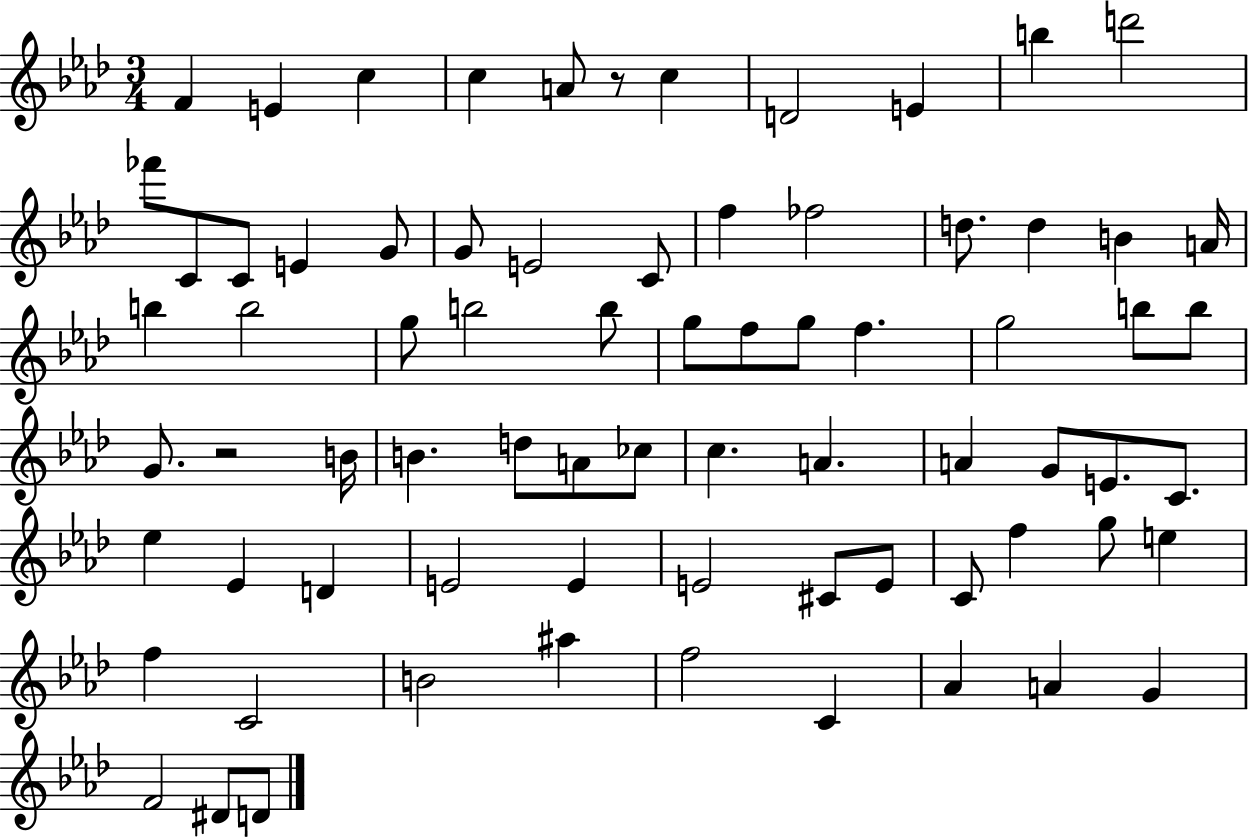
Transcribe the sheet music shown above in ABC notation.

X:1
T:
M:3/4
L:1/8
K:Ab
F2 =E2 c2 | c2 =A z c2 | =D4 =E2 | =b2 =d'4 |
_f' C C =E2 G | G =E4 C | f2 _f4 | =d3/2 =d2 =B2 =A/2 |
=b2 =b4 | g =b4 =b | g f g f3 | g4 =b =b |
G3/2 z4 =B/2 | =B3 =d =A _c | c3 =A3 | =A2 G =E3/2 C3/2 |
e2 E2 =D2 | =E4 =E2 | =E4 ^C =E | C f2 g =e2 |
f2 C4 | =B4 ^a2 | f4 C2 | A2 =A2 G2 |
F4 ^D =D |]